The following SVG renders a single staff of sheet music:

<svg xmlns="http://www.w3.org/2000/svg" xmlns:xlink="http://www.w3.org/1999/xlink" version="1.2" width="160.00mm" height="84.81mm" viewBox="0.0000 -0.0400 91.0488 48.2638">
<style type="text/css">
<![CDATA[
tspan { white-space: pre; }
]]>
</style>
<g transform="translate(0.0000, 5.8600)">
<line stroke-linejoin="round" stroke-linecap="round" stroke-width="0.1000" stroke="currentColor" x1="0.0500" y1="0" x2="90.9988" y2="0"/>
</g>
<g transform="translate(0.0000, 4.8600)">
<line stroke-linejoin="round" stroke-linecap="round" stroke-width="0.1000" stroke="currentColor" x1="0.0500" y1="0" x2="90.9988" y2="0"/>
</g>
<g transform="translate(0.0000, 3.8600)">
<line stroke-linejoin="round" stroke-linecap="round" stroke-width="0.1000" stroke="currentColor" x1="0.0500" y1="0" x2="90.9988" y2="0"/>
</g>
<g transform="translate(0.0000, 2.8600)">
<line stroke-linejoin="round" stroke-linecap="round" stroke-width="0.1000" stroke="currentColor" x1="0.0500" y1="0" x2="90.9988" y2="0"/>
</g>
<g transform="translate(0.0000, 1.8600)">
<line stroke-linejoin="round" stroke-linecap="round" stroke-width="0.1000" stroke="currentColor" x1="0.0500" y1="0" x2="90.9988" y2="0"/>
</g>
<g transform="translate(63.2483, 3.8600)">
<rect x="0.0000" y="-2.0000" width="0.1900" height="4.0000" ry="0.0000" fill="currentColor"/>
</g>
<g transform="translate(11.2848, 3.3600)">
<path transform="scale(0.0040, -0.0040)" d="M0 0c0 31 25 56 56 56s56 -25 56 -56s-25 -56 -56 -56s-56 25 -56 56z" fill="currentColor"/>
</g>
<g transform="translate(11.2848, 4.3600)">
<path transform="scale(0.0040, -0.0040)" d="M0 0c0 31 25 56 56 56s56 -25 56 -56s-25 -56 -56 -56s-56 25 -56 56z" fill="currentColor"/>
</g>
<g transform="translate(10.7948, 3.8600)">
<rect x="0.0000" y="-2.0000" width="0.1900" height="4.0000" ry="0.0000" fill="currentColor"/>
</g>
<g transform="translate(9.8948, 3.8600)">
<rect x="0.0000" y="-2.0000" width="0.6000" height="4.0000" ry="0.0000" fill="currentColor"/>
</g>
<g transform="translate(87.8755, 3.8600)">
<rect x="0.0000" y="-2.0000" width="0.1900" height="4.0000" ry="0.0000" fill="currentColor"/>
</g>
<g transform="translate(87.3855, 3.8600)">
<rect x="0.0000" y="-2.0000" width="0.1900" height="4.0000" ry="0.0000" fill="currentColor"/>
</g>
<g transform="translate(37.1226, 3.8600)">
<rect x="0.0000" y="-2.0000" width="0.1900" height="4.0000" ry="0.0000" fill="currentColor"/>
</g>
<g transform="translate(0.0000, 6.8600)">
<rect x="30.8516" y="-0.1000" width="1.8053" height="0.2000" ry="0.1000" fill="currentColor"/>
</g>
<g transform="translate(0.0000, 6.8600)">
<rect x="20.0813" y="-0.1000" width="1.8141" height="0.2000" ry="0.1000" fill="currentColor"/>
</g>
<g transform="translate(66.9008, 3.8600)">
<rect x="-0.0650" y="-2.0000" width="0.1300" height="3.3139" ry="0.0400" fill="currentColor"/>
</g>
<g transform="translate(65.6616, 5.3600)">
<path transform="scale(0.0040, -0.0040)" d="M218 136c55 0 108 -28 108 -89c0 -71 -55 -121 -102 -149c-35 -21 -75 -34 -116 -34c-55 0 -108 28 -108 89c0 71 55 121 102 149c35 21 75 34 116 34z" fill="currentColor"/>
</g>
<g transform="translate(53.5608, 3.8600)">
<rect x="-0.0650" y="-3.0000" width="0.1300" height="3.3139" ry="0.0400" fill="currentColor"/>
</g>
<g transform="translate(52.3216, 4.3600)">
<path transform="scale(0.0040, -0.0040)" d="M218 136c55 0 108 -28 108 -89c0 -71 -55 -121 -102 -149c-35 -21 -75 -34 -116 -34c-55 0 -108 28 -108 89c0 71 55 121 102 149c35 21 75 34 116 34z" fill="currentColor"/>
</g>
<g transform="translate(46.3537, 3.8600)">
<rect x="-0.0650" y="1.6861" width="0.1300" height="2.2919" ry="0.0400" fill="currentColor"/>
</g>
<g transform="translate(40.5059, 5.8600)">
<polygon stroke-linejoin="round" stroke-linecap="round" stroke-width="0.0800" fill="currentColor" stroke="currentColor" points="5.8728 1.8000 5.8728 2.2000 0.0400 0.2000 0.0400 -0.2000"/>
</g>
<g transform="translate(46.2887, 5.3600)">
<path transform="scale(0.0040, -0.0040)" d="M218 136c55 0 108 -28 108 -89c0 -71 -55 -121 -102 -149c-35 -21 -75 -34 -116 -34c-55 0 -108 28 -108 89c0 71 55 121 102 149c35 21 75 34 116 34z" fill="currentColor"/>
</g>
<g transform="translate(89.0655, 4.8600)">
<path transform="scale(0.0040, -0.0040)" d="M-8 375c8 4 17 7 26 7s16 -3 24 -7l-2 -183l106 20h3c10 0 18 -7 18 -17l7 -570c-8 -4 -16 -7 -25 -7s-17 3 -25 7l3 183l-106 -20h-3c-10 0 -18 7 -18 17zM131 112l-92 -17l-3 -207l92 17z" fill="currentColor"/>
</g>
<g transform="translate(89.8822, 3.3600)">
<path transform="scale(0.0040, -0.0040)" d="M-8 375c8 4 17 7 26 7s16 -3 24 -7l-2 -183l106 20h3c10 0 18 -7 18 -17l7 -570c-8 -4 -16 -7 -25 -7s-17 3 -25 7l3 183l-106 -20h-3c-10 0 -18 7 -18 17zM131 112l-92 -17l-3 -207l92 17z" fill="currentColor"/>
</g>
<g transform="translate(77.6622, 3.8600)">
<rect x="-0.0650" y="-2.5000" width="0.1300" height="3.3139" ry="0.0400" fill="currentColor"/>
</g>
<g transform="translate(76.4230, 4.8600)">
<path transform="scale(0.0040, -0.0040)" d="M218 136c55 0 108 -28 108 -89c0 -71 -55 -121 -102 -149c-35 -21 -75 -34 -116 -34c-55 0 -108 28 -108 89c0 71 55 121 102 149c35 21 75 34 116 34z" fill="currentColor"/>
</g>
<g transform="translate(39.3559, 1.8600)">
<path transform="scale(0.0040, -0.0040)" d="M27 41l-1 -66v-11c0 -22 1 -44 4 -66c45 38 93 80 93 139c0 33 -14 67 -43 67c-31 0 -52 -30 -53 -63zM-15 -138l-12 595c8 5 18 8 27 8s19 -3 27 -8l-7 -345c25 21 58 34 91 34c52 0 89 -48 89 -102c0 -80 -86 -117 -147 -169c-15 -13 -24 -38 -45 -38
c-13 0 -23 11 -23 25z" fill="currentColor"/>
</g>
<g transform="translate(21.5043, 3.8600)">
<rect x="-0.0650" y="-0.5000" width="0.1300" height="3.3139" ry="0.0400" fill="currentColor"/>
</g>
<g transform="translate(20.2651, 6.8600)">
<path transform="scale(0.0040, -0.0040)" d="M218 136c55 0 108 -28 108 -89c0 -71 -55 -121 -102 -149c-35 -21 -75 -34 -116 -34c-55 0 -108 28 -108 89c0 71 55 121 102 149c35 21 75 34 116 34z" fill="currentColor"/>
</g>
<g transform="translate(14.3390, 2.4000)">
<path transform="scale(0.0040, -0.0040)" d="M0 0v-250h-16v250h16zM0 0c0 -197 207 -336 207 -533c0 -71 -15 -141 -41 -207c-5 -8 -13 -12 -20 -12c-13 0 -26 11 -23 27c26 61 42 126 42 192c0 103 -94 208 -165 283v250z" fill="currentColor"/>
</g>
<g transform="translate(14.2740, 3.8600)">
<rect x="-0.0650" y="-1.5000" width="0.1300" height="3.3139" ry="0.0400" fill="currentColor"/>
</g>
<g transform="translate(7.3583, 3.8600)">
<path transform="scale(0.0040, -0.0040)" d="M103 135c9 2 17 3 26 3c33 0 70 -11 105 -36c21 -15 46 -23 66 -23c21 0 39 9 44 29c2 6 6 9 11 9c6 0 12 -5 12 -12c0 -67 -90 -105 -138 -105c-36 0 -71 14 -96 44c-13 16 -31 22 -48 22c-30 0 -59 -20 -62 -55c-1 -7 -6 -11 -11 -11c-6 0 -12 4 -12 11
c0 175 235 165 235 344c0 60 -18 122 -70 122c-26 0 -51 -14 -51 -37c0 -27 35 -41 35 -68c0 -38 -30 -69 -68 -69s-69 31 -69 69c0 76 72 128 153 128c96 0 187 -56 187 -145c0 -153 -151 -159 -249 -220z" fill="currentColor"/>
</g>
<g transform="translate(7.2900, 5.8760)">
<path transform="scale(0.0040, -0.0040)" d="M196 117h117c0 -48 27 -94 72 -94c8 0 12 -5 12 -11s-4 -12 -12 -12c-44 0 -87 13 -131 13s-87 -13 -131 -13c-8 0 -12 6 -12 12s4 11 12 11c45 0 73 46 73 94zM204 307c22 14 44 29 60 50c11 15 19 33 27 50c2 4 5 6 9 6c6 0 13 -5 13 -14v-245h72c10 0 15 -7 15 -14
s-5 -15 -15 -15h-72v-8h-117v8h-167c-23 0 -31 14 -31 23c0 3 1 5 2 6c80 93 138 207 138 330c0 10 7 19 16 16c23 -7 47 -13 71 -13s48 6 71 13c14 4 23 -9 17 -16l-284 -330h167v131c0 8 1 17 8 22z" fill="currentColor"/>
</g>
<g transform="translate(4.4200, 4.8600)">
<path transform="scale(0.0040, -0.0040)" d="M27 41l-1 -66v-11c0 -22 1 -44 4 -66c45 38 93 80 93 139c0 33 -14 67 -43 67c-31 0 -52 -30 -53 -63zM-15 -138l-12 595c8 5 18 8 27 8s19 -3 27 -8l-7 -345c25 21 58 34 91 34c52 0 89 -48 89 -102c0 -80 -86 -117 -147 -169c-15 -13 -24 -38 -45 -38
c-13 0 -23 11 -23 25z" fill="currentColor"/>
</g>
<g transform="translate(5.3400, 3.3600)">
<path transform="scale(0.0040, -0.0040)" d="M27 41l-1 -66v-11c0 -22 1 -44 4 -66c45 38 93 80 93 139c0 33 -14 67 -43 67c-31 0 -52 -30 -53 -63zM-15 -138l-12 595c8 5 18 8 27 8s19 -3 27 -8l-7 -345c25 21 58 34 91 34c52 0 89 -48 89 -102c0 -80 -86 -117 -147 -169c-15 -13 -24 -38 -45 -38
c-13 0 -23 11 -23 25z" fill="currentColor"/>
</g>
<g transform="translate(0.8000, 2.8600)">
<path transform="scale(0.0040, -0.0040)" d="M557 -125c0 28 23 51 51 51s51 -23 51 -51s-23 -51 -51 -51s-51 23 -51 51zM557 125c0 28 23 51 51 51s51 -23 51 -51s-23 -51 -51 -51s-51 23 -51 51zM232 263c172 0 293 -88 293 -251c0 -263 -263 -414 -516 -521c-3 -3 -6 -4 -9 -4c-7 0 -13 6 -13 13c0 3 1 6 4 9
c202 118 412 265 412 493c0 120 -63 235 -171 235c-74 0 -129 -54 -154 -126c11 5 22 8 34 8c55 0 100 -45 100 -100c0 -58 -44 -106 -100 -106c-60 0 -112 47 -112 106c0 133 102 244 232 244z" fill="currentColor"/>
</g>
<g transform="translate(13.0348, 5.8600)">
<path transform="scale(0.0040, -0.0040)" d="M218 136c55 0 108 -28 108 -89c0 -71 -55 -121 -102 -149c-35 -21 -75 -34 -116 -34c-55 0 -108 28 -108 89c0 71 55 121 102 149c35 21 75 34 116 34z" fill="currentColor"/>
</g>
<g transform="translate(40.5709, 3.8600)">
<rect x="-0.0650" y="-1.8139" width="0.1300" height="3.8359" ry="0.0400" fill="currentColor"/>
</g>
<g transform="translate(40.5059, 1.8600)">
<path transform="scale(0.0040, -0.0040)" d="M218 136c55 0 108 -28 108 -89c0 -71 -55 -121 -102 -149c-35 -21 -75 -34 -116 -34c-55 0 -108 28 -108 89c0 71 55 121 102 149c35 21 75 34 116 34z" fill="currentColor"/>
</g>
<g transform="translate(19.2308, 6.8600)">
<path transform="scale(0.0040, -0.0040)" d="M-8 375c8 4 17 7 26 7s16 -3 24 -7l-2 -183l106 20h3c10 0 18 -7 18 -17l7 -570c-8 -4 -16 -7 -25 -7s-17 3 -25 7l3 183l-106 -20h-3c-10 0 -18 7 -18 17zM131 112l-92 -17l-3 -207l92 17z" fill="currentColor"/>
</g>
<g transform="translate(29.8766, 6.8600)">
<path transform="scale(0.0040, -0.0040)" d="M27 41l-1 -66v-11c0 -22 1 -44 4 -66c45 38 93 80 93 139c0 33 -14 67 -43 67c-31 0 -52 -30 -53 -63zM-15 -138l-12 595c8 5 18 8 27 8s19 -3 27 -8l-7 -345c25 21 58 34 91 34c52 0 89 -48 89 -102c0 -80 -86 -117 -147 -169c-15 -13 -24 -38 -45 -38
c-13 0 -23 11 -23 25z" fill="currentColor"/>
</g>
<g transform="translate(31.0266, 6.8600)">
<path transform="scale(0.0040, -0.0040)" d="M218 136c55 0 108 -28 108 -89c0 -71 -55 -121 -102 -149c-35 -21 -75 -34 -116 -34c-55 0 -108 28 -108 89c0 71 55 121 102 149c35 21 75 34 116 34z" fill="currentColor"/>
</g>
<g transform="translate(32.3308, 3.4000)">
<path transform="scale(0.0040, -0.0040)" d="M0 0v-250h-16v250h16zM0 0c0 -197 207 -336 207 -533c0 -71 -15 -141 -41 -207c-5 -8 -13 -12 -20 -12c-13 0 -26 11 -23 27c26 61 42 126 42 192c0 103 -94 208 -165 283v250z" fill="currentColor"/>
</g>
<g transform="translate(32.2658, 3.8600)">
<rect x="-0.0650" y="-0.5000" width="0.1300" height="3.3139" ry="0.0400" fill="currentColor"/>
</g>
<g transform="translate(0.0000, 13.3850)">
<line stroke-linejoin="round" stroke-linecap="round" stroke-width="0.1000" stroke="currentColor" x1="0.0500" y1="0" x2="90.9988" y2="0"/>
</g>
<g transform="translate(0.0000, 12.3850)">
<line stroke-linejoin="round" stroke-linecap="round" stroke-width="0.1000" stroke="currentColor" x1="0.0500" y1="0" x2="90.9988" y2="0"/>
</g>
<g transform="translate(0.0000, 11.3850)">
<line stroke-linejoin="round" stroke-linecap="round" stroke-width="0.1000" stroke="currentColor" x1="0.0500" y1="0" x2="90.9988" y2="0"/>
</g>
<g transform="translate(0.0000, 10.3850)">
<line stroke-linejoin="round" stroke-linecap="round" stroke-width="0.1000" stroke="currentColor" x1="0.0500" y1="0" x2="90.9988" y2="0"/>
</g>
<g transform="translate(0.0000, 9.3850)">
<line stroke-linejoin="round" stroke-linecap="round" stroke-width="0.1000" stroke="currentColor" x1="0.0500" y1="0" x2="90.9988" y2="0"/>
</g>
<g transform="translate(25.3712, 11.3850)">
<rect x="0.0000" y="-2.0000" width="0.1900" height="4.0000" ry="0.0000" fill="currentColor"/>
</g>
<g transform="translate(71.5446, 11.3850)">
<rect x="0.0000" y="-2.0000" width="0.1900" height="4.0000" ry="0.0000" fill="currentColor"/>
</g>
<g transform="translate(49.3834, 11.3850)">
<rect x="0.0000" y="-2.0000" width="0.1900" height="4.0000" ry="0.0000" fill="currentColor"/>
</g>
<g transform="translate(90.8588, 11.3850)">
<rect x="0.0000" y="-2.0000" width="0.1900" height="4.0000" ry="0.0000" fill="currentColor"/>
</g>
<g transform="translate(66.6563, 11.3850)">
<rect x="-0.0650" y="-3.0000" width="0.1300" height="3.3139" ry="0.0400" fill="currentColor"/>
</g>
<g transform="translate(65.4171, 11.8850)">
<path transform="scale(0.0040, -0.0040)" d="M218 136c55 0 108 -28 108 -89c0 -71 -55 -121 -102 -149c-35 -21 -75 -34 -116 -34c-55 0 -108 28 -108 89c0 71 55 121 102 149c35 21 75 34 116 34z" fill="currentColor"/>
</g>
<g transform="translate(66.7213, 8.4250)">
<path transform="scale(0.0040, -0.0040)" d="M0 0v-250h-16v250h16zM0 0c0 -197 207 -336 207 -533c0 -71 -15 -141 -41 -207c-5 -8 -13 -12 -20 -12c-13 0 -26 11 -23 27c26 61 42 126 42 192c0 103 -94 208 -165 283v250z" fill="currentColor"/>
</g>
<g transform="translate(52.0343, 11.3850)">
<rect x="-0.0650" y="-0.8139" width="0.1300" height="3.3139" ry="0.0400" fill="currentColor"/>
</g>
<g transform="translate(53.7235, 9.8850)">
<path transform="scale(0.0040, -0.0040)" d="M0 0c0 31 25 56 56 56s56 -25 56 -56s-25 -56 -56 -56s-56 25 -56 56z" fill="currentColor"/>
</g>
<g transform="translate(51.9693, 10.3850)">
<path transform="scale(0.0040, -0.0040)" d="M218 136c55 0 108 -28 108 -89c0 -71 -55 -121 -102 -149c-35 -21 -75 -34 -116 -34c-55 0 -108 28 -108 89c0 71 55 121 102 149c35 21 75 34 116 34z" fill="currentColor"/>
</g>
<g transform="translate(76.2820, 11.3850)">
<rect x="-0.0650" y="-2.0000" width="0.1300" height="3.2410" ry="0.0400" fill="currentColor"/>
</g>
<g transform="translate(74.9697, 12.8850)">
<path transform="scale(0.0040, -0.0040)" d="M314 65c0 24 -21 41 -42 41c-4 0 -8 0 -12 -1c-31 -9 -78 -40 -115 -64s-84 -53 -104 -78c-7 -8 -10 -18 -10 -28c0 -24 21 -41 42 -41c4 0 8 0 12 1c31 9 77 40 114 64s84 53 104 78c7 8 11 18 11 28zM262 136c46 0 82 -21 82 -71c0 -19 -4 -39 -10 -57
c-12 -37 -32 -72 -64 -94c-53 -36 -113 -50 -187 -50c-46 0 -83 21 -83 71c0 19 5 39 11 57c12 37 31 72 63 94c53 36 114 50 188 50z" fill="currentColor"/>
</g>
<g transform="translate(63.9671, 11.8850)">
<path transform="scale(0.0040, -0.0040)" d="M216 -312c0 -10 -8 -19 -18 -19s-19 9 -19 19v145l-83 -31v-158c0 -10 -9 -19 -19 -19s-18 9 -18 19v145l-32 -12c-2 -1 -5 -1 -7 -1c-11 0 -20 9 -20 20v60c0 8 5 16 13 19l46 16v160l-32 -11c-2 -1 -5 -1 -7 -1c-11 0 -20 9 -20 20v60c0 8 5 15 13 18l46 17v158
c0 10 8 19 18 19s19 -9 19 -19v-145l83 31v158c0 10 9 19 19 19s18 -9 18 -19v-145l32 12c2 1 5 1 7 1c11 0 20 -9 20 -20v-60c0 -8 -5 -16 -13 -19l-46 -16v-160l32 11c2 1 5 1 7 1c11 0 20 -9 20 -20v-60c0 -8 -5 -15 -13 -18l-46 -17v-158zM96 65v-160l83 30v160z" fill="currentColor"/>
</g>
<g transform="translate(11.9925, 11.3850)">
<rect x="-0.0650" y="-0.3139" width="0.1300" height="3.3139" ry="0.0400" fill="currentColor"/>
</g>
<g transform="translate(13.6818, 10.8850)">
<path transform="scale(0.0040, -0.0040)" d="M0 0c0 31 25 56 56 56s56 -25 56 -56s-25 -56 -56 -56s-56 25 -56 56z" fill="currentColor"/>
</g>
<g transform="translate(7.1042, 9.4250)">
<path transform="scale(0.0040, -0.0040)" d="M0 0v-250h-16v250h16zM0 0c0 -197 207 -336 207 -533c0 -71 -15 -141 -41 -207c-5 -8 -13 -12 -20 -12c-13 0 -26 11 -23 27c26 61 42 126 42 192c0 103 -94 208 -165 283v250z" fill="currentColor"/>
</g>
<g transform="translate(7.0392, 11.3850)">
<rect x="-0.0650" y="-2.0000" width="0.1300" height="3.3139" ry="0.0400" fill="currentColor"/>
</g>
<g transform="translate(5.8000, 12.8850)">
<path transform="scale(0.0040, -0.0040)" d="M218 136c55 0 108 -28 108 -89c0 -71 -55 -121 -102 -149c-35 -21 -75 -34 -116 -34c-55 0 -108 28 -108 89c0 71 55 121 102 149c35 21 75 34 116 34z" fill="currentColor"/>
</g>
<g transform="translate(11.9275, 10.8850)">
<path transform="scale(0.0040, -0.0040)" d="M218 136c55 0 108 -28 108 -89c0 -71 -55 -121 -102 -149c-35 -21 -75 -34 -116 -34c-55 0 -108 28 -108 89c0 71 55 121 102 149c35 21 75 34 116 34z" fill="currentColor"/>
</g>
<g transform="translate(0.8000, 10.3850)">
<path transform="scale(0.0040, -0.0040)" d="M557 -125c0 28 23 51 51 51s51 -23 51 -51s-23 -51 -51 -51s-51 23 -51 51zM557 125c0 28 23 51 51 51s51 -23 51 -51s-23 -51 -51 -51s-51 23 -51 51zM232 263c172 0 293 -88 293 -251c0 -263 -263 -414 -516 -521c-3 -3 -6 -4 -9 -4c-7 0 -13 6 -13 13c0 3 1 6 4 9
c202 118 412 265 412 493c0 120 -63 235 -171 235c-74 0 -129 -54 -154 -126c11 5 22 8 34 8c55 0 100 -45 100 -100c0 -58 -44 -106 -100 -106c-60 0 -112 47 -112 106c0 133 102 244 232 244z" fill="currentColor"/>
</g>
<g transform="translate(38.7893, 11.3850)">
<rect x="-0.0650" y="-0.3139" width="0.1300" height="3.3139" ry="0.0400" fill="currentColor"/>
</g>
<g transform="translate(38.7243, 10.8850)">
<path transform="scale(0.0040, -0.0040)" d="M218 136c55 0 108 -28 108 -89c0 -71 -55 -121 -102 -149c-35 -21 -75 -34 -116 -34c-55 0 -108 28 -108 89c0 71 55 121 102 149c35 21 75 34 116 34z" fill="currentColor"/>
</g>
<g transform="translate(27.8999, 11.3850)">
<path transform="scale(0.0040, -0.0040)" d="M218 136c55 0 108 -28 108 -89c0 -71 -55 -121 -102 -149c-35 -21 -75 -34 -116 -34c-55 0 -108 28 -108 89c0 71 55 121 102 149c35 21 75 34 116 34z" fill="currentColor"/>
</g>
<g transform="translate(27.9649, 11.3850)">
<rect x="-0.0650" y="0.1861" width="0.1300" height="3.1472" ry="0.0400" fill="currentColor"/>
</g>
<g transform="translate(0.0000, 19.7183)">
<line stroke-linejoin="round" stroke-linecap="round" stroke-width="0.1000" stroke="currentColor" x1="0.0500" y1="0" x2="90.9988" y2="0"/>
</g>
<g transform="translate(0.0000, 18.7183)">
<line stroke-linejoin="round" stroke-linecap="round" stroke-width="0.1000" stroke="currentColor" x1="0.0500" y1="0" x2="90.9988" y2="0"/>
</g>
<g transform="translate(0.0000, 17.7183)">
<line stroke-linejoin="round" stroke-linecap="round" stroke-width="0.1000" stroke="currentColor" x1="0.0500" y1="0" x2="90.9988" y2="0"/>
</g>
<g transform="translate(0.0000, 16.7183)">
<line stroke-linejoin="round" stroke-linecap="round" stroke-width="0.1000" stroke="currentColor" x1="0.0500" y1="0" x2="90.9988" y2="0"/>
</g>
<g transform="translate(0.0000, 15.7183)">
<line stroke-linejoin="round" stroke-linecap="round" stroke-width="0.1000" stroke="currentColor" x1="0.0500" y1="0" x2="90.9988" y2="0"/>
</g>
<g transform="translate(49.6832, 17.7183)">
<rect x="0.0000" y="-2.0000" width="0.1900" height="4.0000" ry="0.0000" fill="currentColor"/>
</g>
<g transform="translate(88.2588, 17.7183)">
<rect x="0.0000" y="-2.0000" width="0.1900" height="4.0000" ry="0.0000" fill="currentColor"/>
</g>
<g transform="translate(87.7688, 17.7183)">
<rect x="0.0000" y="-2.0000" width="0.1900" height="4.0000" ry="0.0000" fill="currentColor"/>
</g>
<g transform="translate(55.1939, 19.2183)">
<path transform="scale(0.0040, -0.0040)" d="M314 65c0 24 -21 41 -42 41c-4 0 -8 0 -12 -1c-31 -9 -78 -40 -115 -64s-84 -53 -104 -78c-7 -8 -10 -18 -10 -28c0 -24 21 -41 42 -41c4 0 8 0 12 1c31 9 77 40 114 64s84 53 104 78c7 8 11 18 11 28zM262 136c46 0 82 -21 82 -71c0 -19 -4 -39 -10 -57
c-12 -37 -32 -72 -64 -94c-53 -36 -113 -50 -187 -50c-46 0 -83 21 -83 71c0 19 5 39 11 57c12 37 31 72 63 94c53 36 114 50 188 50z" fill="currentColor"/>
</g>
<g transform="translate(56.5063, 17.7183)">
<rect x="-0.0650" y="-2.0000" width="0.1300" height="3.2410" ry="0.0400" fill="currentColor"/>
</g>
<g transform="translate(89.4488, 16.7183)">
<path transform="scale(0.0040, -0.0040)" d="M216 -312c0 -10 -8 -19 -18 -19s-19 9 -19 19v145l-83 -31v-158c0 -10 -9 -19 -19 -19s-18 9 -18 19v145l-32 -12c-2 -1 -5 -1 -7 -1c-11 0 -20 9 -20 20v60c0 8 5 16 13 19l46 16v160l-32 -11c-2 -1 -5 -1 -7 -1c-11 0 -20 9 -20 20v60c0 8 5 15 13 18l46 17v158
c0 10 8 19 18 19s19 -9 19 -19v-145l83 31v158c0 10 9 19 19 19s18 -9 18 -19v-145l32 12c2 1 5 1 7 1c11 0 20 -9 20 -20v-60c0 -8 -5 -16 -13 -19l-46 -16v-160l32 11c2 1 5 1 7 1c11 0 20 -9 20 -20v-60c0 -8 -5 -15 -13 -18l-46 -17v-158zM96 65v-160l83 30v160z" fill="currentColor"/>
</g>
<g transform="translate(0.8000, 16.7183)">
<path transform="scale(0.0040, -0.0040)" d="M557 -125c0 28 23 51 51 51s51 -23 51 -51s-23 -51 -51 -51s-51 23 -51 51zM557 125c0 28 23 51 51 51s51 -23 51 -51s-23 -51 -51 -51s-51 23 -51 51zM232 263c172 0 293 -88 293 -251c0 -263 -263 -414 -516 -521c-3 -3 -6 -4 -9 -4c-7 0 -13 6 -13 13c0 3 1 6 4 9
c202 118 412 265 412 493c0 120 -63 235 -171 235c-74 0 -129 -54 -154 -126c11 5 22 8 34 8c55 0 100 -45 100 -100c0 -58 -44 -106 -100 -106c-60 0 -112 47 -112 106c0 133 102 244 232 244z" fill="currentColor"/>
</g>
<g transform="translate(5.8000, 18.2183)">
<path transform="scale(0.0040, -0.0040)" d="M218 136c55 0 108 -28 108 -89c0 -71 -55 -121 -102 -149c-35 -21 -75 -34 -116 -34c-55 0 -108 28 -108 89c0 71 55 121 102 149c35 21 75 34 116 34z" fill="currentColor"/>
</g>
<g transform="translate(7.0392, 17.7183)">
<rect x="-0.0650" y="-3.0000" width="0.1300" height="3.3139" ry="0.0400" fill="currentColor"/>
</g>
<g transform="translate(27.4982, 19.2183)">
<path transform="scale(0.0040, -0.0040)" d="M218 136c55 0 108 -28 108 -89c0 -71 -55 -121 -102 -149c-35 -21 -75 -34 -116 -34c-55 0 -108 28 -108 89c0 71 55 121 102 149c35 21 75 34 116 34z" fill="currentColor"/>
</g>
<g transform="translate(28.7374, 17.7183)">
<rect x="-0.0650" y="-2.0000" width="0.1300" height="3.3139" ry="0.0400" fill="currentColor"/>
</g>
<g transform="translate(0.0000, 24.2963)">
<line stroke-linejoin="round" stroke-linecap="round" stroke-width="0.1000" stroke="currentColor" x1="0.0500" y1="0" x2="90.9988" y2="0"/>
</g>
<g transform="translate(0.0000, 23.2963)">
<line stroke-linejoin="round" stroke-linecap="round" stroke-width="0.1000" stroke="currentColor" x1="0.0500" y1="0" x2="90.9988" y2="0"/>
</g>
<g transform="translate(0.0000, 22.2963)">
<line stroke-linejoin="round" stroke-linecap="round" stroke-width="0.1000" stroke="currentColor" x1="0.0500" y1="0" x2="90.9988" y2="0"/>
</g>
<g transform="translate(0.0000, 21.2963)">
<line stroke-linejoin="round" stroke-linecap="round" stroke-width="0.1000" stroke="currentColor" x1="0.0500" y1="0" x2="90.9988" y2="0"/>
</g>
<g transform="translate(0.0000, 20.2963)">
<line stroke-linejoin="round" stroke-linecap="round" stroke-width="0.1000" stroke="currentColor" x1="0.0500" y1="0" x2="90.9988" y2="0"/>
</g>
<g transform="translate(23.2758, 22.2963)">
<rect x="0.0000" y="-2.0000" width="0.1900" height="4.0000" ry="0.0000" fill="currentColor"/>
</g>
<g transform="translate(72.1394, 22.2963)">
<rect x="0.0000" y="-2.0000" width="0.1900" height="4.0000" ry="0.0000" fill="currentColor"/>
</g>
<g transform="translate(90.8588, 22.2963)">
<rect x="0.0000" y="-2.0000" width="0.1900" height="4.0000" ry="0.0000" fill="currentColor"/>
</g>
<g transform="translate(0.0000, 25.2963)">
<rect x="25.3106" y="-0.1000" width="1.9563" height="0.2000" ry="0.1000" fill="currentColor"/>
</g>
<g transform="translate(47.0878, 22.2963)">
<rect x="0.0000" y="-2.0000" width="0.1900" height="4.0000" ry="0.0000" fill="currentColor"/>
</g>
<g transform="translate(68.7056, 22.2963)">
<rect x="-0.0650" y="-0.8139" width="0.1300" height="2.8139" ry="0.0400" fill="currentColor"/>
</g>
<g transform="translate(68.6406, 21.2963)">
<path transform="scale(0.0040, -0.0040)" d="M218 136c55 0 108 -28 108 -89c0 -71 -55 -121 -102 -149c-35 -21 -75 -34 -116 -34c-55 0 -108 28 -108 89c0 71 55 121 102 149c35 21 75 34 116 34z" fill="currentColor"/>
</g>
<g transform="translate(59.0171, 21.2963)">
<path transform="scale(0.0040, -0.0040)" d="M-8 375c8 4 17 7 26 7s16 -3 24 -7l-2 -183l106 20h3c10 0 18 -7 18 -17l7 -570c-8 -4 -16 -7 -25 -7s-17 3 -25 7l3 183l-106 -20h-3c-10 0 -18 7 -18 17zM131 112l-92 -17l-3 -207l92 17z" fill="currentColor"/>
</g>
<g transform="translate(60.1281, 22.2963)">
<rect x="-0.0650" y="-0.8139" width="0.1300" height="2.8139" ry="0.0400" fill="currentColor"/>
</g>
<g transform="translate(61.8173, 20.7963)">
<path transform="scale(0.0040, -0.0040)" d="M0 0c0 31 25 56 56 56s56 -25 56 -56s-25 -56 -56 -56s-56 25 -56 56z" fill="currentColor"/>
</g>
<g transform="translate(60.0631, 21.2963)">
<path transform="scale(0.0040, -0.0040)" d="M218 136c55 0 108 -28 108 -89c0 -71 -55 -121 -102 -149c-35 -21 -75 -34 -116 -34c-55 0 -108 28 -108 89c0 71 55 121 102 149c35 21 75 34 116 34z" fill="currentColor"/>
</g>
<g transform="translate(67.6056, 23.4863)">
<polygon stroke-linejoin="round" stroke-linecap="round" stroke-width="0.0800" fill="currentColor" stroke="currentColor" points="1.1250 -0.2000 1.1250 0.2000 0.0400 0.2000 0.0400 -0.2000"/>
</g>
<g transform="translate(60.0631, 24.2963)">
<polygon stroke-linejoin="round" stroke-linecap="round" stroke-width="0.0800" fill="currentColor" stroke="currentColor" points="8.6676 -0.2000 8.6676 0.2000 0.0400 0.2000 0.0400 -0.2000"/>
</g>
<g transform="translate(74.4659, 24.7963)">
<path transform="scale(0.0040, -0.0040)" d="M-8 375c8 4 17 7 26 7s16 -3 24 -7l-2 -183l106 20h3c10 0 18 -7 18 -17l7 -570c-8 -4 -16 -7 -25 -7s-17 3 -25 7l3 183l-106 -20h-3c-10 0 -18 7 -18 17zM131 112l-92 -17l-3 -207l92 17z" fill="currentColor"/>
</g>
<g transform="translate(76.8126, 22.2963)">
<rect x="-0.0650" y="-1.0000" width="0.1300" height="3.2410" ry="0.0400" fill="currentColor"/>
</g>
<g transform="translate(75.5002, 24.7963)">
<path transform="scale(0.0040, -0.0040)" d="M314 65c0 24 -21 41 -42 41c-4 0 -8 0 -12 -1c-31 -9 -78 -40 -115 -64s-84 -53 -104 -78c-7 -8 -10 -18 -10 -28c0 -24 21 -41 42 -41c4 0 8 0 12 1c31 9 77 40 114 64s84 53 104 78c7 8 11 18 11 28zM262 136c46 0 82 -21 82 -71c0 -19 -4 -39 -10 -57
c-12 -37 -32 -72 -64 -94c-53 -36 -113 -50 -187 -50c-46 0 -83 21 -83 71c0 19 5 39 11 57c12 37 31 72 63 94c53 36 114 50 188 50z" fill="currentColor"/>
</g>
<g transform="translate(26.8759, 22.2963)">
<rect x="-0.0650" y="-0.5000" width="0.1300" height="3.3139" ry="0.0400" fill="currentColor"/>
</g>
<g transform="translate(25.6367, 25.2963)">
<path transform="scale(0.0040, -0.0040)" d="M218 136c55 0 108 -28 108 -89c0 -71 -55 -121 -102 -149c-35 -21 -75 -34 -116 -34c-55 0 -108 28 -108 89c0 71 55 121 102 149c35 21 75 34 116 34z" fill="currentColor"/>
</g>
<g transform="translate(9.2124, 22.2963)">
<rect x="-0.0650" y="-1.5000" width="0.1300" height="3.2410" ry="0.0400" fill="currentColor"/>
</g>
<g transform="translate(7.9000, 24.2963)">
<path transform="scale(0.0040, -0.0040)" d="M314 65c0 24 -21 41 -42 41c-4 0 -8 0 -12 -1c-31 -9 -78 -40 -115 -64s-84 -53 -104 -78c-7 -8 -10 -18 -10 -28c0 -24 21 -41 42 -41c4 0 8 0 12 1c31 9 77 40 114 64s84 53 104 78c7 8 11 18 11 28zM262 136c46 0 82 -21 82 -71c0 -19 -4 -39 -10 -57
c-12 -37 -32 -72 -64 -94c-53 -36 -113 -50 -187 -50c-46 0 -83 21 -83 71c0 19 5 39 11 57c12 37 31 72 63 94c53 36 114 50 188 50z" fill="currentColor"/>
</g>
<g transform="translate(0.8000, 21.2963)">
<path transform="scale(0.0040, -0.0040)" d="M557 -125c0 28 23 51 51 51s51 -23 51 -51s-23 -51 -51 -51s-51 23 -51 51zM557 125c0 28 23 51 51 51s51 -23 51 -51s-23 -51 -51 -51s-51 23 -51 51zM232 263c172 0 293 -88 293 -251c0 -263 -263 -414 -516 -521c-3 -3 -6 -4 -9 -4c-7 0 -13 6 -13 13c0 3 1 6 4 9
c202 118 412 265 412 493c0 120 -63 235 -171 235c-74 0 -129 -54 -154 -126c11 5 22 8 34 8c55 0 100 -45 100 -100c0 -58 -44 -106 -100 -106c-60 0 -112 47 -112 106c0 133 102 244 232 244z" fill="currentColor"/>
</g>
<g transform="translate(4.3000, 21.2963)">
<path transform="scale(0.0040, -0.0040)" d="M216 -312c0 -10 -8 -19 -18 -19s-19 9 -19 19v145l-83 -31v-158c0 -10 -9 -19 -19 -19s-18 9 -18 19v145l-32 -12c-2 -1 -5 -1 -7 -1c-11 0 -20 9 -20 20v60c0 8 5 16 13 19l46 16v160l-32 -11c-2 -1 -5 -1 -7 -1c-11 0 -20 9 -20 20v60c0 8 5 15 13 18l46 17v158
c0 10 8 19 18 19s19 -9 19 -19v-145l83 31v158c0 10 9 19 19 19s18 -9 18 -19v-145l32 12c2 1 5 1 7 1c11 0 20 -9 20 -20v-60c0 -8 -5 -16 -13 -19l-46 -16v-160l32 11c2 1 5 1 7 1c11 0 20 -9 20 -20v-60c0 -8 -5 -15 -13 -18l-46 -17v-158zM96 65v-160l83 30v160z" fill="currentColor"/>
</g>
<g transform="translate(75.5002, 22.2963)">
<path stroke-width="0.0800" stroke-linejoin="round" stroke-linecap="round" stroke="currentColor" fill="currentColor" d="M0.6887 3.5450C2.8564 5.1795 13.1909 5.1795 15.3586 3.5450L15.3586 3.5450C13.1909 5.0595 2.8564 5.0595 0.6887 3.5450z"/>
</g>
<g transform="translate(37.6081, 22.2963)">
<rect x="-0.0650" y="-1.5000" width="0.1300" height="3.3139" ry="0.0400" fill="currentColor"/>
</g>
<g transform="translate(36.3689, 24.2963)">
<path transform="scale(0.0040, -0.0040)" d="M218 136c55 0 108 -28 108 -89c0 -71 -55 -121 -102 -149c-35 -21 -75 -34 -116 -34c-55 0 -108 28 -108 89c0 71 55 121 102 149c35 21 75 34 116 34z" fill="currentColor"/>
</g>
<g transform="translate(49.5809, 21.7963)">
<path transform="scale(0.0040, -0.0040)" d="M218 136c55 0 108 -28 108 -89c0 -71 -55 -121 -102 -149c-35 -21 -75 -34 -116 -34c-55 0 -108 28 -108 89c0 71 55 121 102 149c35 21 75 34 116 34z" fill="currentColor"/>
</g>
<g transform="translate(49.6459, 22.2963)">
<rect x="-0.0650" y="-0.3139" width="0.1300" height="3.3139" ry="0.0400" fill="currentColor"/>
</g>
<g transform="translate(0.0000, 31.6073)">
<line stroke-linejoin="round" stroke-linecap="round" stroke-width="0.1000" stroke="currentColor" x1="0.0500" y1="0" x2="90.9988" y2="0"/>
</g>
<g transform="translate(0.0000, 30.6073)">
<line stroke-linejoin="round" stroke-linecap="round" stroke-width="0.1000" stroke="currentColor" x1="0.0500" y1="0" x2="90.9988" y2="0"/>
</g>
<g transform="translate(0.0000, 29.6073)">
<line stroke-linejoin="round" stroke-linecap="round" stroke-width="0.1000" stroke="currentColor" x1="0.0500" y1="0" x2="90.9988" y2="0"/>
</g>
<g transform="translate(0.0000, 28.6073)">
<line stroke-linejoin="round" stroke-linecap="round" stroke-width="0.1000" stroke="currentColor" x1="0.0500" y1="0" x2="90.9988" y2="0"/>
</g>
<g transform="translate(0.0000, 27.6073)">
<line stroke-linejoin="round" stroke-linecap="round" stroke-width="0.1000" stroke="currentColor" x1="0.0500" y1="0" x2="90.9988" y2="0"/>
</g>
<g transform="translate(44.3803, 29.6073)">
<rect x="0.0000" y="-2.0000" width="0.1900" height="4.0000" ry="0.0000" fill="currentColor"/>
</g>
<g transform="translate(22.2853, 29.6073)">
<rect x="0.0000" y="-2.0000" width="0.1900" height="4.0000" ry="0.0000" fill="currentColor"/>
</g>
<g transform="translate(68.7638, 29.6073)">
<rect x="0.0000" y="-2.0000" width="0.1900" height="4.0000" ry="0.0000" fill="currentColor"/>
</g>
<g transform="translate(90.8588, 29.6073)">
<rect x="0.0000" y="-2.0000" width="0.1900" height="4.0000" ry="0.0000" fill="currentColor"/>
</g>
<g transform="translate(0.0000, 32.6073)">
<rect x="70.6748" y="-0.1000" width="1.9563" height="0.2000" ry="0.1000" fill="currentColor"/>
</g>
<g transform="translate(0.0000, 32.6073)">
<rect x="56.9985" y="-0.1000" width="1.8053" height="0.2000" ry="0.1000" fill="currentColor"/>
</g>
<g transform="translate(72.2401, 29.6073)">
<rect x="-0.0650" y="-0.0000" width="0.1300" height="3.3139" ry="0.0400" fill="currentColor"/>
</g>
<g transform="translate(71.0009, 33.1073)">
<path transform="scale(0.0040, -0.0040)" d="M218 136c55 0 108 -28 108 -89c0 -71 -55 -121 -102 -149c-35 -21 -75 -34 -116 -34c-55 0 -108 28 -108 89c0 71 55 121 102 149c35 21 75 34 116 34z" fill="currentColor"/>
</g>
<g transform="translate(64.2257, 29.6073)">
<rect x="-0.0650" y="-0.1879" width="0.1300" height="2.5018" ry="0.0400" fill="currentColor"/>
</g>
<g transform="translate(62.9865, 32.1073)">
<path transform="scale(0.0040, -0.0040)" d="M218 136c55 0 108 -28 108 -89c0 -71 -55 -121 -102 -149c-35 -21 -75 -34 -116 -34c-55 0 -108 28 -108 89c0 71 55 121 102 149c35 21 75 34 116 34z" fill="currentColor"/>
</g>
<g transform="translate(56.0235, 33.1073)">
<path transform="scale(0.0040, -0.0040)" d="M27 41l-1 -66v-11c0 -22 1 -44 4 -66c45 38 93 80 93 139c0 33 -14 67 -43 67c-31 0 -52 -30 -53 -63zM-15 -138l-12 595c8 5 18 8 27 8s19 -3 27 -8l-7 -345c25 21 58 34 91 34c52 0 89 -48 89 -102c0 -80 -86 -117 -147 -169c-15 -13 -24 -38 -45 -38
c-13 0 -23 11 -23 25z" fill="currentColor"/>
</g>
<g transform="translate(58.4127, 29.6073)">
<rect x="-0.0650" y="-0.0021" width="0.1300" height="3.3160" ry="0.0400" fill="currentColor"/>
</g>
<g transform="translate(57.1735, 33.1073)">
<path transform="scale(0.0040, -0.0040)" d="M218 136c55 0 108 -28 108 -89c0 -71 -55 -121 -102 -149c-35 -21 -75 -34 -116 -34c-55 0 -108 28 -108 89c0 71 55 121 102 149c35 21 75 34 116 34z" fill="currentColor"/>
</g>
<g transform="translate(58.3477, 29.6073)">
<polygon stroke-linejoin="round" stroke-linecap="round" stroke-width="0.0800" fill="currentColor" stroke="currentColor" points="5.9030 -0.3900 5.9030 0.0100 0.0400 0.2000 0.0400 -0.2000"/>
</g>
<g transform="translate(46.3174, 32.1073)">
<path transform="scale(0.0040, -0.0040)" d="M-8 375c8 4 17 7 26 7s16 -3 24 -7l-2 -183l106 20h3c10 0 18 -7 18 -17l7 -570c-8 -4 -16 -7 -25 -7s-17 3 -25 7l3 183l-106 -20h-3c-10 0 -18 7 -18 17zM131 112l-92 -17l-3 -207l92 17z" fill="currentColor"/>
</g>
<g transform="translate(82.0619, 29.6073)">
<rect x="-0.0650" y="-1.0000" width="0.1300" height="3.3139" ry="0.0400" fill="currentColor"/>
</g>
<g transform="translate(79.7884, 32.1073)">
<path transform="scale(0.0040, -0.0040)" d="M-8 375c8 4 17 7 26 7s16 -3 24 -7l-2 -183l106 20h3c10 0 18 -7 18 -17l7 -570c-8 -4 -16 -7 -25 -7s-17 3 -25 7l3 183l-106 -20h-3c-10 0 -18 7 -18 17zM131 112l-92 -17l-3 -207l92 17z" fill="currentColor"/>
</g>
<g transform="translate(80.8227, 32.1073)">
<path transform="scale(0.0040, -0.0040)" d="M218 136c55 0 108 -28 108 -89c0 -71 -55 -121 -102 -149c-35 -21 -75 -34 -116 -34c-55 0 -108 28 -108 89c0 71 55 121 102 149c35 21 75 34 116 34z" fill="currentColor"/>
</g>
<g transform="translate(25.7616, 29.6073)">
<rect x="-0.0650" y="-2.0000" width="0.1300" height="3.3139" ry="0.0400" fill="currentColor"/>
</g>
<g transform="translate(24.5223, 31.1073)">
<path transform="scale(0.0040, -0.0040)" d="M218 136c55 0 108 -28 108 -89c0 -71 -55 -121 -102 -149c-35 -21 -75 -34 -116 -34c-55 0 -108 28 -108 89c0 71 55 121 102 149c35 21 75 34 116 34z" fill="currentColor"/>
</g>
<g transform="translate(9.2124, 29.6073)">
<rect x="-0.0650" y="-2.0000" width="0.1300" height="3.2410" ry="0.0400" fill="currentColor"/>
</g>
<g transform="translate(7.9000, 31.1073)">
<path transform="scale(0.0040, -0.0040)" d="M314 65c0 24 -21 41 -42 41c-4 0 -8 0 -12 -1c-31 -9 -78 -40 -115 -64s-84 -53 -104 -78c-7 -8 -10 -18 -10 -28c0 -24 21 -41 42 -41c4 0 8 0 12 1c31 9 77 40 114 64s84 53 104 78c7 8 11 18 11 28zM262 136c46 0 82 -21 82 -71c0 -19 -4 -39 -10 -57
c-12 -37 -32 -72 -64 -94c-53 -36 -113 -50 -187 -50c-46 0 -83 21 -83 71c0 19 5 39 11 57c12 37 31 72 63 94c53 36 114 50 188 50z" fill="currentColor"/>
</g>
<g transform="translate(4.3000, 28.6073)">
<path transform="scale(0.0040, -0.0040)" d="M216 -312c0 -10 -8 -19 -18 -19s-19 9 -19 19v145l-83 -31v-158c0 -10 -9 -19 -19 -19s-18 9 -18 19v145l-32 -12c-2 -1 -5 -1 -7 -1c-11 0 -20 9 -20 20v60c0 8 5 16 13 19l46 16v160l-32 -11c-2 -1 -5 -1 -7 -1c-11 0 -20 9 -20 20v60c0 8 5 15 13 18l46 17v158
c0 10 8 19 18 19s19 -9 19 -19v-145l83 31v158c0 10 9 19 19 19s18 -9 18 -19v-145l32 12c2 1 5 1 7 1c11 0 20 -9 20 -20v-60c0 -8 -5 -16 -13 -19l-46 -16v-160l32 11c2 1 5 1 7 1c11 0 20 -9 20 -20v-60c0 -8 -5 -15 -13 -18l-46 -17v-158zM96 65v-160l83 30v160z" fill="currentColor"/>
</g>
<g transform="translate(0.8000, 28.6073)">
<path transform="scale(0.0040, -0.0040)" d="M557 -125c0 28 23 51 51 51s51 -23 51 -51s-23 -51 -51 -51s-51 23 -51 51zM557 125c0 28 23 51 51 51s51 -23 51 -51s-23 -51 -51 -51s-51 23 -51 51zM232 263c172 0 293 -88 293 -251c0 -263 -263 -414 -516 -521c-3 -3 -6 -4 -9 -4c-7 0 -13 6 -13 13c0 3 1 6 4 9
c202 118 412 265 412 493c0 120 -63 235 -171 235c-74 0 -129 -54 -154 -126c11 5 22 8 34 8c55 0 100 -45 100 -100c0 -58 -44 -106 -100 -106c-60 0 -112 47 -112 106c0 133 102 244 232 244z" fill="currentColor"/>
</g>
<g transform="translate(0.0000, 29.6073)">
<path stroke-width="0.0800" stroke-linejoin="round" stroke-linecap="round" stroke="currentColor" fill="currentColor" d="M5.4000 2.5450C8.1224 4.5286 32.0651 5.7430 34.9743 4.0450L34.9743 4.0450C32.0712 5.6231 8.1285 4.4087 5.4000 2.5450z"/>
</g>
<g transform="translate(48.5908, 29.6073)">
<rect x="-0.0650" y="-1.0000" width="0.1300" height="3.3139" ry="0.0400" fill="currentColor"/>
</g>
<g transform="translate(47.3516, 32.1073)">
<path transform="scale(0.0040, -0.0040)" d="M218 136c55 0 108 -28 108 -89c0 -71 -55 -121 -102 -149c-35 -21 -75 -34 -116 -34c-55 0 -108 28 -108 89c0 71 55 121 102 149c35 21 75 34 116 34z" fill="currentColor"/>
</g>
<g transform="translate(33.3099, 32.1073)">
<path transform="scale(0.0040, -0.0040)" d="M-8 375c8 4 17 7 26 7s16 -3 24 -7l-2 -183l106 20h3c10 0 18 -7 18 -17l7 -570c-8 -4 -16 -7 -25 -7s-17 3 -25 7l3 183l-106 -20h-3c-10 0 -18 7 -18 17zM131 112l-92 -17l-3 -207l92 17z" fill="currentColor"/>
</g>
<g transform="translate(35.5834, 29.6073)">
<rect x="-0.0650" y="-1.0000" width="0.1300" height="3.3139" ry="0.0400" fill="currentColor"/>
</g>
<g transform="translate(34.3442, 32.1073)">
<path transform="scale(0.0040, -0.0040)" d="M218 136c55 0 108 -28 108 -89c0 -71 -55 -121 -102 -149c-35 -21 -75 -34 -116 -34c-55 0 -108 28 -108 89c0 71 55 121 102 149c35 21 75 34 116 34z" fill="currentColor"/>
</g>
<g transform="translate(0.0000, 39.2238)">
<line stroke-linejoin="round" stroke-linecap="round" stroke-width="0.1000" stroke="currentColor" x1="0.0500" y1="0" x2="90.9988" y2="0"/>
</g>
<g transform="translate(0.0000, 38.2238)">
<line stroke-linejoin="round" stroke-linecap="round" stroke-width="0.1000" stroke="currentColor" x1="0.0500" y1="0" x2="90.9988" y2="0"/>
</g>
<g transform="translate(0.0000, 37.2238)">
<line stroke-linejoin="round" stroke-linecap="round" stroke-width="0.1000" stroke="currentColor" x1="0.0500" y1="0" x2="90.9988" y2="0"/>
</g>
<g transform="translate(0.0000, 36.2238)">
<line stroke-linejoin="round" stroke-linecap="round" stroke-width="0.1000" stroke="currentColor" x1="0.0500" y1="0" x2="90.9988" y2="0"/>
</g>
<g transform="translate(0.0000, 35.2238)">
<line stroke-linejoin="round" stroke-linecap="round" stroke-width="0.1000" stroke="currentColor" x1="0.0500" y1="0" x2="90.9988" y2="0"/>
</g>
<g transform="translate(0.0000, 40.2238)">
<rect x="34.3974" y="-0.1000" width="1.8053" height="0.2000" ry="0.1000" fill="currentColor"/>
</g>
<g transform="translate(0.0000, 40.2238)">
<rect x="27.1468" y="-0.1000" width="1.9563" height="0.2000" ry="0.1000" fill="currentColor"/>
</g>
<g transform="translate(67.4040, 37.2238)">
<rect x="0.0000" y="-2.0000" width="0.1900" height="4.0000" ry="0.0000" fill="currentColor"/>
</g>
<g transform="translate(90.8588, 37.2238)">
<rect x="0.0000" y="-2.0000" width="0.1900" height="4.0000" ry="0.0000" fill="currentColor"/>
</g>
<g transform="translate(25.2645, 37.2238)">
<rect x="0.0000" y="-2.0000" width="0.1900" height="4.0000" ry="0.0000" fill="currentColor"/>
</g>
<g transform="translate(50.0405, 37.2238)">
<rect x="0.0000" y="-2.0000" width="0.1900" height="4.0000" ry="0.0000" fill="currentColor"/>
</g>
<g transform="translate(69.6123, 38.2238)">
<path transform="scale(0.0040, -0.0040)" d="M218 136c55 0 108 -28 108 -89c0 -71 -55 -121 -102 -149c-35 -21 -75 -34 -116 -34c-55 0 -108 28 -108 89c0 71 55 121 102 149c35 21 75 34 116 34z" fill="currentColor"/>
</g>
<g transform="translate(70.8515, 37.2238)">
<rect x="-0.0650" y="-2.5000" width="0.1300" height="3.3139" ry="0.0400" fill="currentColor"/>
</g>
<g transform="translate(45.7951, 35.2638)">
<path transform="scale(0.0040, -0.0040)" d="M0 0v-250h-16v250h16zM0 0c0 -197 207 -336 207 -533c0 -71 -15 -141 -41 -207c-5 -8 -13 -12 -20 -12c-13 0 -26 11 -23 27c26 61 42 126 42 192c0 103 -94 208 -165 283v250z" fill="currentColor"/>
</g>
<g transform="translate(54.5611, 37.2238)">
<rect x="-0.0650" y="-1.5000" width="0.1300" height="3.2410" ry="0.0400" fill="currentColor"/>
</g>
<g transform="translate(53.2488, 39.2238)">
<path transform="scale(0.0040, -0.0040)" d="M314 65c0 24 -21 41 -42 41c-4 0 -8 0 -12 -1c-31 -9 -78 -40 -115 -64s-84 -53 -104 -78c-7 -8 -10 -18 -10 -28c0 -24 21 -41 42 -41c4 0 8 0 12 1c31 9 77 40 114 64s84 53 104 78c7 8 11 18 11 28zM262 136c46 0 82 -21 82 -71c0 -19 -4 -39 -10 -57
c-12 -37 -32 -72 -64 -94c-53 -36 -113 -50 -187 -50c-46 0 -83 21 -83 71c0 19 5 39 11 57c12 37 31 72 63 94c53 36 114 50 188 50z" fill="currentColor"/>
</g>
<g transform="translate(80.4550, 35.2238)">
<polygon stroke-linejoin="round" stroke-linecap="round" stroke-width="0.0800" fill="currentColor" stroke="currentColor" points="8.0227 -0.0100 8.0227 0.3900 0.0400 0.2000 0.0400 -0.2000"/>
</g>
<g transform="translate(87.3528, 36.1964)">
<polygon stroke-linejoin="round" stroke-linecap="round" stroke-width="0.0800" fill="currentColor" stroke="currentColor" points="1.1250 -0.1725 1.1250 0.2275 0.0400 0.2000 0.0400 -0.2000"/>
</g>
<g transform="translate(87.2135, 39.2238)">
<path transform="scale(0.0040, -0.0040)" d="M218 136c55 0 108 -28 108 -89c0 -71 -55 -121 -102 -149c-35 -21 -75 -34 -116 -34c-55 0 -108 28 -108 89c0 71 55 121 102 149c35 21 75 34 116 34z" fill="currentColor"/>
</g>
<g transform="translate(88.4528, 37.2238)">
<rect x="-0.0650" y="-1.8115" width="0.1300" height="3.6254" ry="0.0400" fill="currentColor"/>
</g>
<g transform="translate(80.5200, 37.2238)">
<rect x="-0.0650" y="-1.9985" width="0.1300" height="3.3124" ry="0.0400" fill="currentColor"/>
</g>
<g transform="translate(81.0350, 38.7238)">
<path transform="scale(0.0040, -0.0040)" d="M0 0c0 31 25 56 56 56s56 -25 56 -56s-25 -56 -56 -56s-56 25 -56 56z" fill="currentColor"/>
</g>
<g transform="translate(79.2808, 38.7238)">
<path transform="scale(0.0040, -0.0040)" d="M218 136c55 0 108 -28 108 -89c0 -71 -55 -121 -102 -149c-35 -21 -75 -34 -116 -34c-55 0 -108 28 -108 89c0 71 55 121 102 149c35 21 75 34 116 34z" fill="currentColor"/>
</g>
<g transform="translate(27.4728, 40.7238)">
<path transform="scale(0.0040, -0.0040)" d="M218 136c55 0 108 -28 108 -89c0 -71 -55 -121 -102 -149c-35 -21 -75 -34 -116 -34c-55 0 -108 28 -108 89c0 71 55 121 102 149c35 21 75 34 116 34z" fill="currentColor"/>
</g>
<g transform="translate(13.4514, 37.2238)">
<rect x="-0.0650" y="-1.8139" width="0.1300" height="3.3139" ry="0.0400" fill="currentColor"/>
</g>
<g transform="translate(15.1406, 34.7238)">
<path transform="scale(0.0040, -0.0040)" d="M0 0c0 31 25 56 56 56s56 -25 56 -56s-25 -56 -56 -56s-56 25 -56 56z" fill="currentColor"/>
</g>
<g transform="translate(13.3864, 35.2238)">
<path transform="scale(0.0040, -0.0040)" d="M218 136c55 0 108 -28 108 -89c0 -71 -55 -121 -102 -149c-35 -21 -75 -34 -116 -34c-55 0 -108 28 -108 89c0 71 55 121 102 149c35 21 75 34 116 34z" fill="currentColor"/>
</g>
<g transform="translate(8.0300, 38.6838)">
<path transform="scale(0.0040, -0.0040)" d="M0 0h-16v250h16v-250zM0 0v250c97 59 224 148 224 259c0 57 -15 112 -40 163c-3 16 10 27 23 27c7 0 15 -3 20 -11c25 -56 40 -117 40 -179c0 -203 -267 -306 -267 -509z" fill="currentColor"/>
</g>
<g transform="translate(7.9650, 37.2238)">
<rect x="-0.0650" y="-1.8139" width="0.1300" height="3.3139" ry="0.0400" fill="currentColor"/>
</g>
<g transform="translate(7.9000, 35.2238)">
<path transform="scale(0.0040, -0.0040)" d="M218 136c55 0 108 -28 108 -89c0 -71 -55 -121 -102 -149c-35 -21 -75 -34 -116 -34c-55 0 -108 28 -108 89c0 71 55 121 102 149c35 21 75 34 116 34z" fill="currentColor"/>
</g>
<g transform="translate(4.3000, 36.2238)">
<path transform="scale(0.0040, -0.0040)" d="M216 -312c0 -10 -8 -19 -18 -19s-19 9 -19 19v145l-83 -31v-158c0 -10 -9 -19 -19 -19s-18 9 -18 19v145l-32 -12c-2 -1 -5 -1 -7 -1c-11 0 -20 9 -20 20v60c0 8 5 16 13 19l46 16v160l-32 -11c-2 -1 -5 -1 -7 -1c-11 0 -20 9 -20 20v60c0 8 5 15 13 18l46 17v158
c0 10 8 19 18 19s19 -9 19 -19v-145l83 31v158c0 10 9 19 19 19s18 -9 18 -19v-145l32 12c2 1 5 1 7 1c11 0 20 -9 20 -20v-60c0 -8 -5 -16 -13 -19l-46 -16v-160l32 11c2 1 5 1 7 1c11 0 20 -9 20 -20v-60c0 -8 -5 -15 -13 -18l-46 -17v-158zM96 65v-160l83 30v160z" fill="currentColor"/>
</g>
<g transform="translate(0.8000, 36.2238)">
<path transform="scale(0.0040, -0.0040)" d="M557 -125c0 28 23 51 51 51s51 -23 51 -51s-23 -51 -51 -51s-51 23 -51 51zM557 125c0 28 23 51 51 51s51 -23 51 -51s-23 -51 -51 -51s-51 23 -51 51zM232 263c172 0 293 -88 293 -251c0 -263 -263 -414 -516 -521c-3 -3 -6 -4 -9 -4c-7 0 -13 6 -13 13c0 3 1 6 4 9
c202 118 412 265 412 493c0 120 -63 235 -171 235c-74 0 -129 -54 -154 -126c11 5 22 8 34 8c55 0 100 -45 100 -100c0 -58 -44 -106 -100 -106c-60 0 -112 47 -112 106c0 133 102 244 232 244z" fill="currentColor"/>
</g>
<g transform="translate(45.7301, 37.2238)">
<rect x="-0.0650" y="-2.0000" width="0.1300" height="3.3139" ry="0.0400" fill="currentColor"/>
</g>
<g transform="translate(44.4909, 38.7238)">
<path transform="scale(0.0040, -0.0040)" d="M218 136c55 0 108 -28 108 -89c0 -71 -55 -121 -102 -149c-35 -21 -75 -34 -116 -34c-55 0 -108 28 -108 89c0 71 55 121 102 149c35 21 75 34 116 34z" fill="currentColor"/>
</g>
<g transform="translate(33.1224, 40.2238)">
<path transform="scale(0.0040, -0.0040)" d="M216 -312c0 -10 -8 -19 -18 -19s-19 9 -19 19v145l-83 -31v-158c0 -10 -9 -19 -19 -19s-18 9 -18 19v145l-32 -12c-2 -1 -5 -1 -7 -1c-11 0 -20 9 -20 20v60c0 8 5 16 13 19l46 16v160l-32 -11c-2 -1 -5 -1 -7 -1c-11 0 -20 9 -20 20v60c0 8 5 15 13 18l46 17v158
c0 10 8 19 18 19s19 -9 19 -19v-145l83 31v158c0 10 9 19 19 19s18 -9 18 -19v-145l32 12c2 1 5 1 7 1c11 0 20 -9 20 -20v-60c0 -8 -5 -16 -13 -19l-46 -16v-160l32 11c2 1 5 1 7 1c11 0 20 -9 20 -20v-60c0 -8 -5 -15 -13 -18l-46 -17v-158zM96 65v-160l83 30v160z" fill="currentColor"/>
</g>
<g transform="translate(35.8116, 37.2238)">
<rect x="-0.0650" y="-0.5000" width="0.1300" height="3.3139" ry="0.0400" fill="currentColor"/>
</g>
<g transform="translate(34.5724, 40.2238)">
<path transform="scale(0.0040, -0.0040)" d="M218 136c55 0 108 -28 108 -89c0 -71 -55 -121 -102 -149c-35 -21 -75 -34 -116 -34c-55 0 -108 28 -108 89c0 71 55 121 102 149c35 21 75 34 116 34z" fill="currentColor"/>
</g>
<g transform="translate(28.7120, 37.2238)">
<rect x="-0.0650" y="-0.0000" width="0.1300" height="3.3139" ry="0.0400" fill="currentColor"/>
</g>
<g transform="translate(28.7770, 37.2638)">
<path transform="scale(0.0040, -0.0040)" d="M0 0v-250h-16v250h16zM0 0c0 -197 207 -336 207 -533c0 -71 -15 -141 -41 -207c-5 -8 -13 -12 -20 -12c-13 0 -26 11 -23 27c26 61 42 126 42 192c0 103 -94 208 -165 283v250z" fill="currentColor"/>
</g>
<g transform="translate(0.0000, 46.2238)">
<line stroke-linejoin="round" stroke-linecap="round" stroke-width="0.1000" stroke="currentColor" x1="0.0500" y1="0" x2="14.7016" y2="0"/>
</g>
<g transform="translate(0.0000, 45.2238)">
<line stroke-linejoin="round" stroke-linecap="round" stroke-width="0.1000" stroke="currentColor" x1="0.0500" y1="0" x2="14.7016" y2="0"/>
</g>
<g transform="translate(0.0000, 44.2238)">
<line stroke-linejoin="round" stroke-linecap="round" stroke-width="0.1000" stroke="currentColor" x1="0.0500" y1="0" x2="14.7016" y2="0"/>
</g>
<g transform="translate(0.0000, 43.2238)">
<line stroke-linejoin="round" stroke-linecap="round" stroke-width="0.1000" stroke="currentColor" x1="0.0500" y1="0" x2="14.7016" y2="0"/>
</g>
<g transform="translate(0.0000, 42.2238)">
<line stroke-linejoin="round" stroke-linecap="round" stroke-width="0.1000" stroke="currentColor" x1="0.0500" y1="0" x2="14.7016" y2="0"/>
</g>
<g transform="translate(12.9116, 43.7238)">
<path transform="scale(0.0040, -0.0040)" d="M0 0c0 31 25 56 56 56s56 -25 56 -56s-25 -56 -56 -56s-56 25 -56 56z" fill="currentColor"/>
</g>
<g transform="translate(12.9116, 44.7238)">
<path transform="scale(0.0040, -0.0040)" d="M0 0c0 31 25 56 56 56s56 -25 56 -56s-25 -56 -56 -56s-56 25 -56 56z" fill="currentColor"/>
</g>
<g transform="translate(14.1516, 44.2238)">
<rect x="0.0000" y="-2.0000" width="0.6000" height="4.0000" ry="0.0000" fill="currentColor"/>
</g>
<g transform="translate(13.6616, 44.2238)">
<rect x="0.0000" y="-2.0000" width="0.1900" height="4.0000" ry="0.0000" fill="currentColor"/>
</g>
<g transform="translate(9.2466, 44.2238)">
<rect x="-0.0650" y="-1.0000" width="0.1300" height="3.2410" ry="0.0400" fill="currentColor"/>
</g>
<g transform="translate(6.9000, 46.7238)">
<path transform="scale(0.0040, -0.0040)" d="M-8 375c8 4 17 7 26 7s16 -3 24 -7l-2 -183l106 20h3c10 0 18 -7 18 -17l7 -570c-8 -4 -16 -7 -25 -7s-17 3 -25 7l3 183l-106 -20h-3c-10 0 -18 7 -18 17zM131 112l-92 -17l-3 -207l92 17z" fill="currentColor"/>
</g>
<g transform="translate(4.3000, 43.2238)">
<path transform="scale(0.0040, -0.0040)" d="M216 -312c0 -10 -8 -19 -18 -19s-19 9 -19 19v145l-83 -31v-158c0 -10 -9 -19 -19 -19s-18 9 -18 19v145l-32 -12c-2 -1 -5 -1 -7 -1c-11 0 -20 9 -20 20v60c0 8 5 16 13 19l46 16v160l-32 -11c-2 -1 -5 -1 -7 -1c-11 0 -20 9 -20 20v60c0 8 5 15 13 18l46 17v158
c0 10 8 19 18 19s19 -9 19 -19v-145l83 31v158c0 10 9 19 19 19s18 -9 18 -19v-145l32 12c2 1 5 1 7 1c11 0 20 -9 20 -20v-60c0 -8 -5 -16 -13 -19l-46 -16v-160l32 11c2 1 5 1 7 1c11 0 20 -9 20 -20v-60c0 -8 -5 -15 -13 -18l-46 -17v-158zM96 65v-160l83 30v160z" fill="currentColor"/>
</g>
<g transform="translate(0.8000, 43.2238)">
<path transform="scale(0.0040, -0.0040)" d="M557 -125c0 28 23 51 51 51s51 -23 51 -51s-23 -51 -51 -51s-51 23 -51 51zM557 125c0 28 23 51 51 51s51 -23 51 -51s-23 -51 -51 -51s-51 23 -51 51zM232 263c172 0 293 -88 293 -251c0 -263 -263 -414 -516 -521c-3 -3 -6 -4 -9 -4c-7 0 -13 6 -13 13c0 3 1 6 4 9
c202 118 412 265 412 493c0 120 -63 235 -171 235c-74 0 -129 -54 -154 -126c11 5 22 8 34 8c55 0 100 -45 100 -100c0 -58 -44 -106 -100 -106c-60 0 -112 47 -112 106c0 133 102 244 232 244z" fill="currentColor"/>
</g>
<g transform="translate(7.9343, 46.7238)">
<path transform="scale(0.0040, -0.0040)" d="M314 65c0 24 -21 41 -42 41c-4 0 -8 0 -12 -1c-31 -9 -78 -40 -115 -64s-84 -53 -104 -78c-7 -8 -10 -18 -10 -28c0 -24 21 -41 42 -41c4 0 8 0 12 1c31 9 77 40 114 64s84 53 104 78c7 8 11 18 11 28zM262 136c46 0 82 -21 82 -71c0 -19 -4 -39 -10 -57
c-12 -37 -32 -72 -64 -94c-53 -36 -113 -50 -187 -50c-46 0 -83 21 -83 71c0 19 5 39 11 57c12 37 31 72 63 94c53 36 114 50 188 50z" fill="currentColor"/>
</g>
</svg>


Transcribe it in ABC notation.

X:1
T:
M:2/4
L:1/8
K:Bb clef=bass
|: G,, =E,,2 _E,, | _A, =A,, C,2 | A,,2 B,,2 ||
K:C clef=bass
A,, E,3 | D,2 E,2 | F,3 ^C, | A,,4 |
C,2 A,,2 | A,,4 ||
K:G clef=bass
G,,4 | E,,2 G,,2 | E,2 =F,3/2 =F,/2 | (=F,,4 |
A,,4 | A,,2 =F,,2) | =F,,2 _D,, =F,, | D,,2 =F,,2 |
A, A,3 | D,, ^E,,2 A,, | G,,4 | B,,2 A,,3/2 G,,/2 |
=F,,4 :|